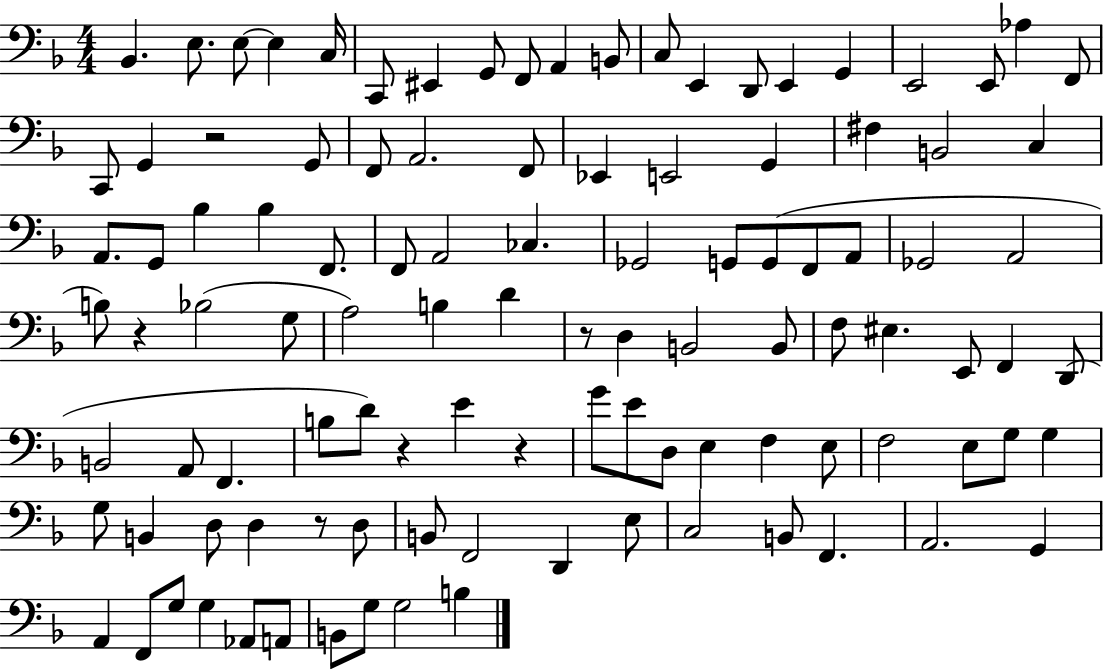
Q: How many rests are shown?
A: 6